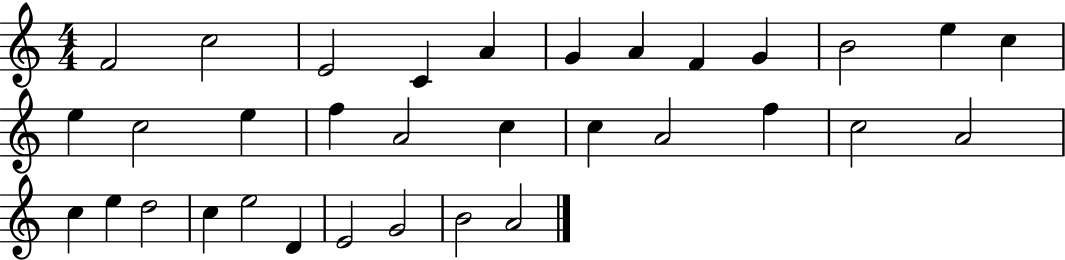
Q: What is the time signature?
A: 4/4